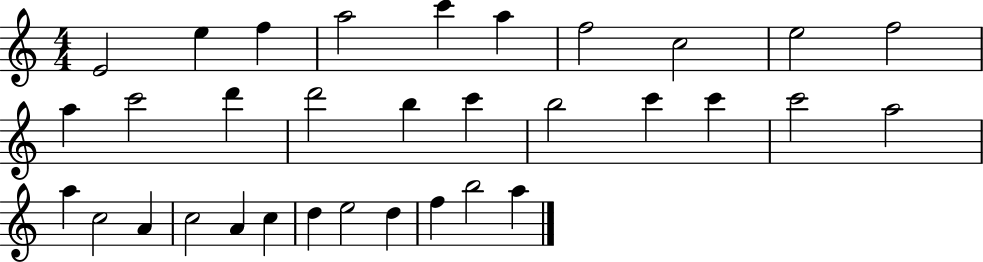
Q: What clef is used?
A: treble